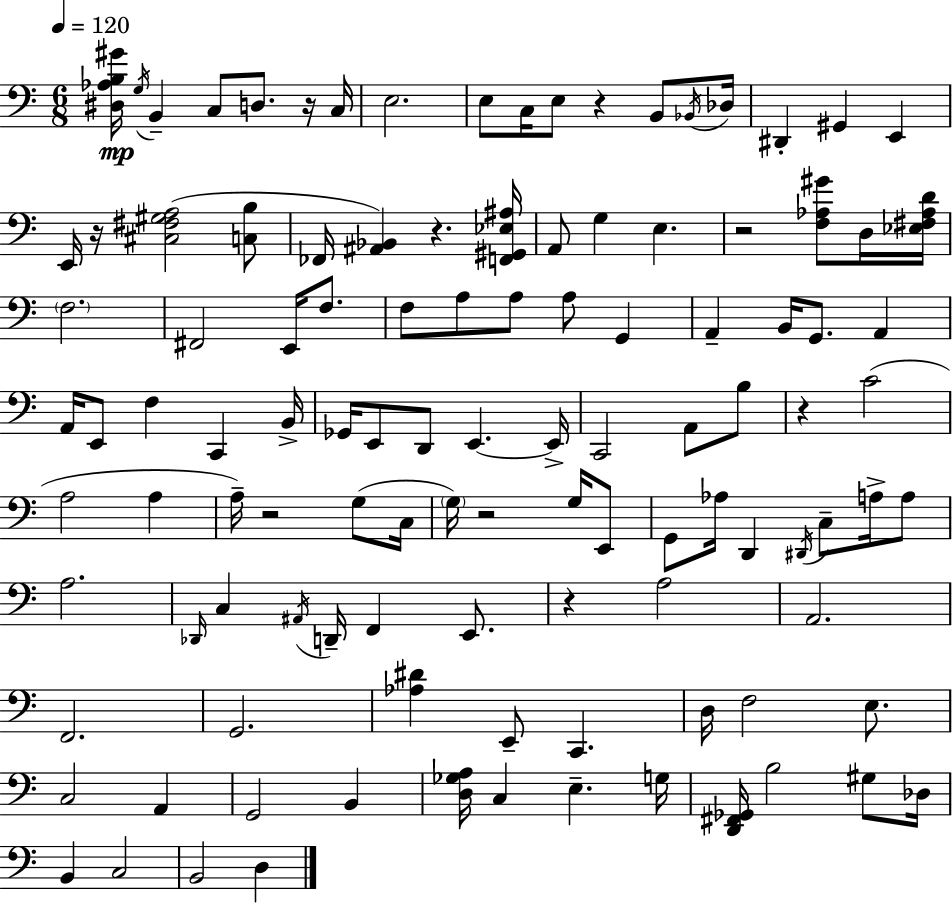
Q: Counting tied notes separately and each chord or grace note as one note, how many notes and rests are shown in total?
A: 112